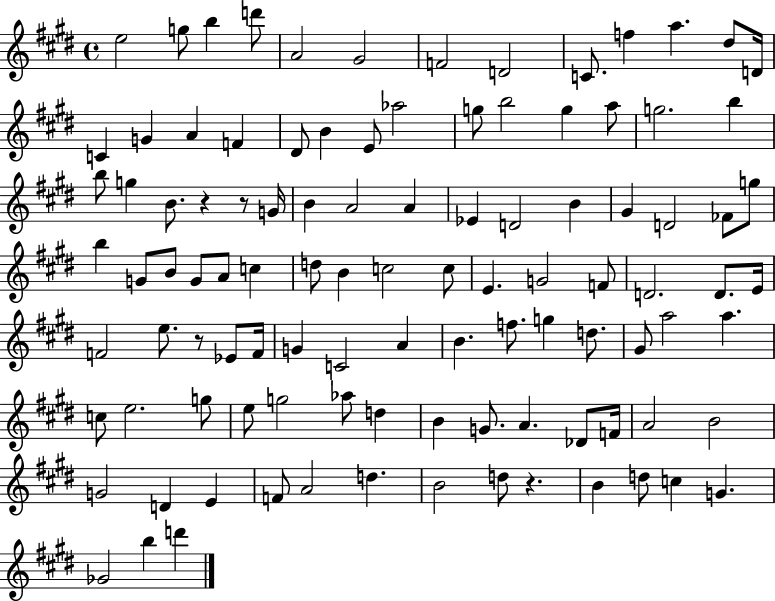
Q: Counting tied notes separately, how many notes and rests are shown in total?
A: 104